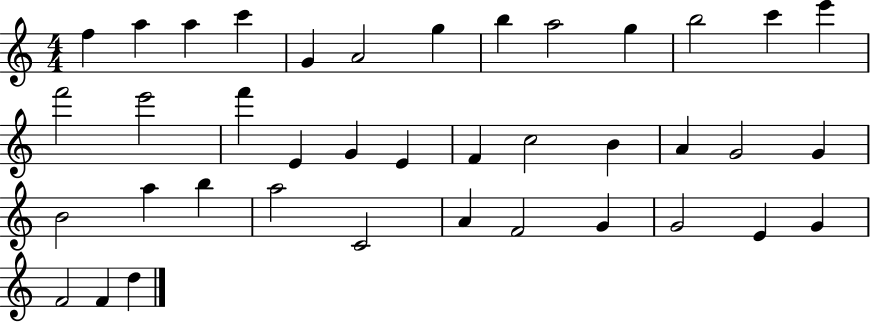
{
  \clef treble
  \numericTimeSignature
  \time 4/4
  \key c \major
  f''4 a''4 a''4 c'''4 | g'4 a'2 g''4 | b''4 a''2 g''4 | b''2 c'''4 e'''4 | \break f'''2 e'''2 | f'''4 e'4 g'4 e'4 | f'4 c''2 b'4 | a'4 g'2 g'4 | \break b'2 a''4 b''4 | a''2 c'2 | a'4 f'2 g'4 | g'2 e'4 g'4 | \break f'2 f'4 d''4 | \bar "|."
}